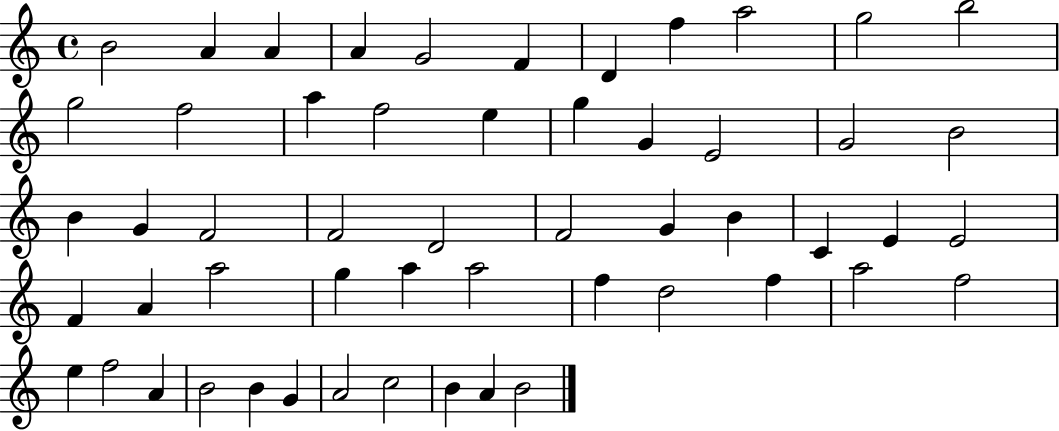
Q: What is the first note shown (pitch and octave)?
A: B4